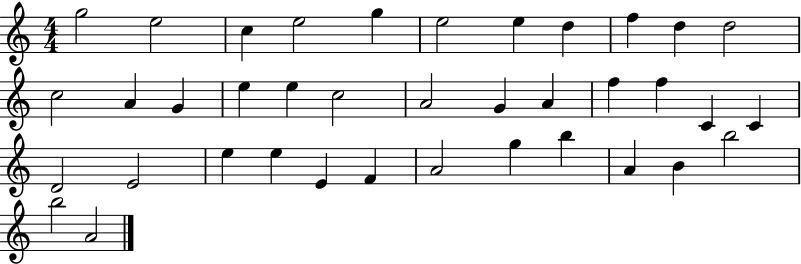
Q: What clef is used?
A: treble